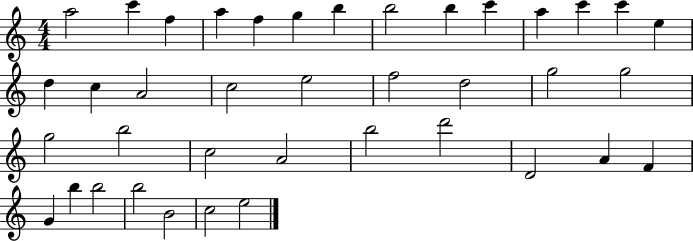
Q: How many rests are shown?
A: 0